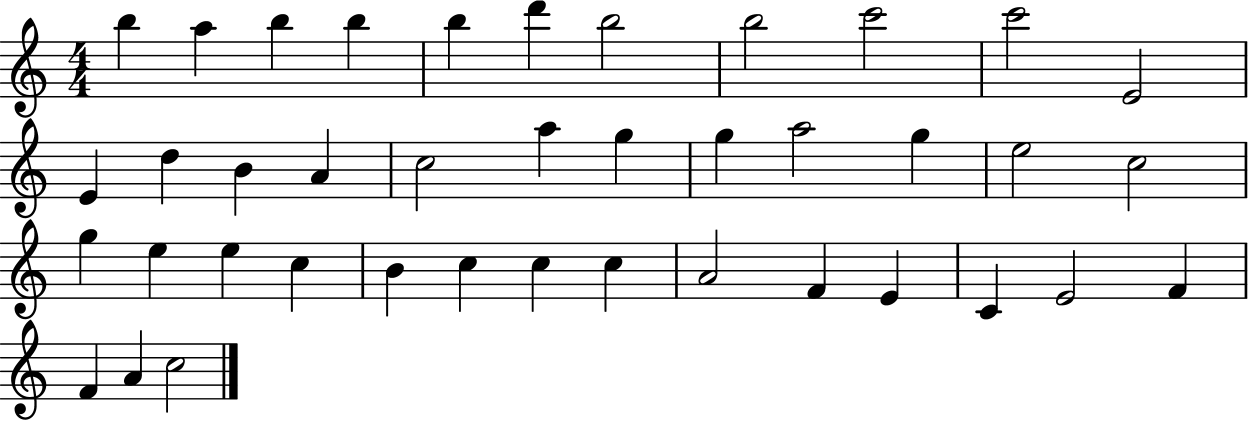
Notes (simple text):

B5/q A5/q B5/q B5/q B5/q D6/q B5/h B5/h C6/h C6/h E4/h E4/q D5/q B4/q A4/q C5/h A5/q G5/q G5/q A5/h G5/q E5/h C5/h G5/q E5/q E5/q C5/q B4/q C5/q C5/q C5/q A4/h F4/q E4/q C4/q E4/h F4/q F4/q A4/q C5/h